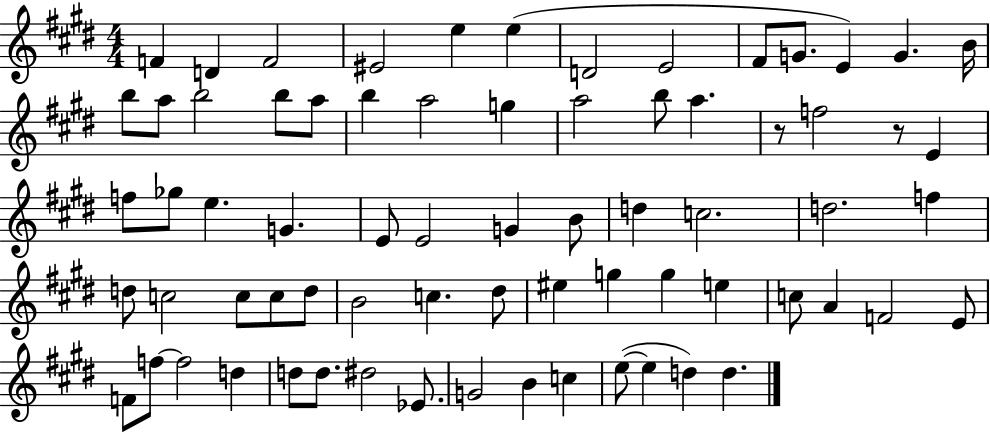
F4/q D4/q F4/h E#4/h E5/q E5/q D4/h E4/h F#4/e G4/e. E4/q G4/q. B4/s B5/e A5/e B5/h B5/e A5/e B5/q A5/h G5/q A5/h B5/e A5/q. R/e F5/h R/e E4/q F5/e Gb5/e E5/q. G4/q. E4/e E4/h G4/q B4/e D5/q C5/h. D5/h. F5/q D5/e C5/h C5/e C5/e D5/e B4/h C5/q. D#5/e E#5/q G5/q G5/q E5/q C5/e A4/q F4/h E4/e F4/e F5/e F5/h D5/q D5/e D5/e. D#5/h Eb4/e. G4/h B4/q C5/q E5/e E5/q D5/q D5/q.